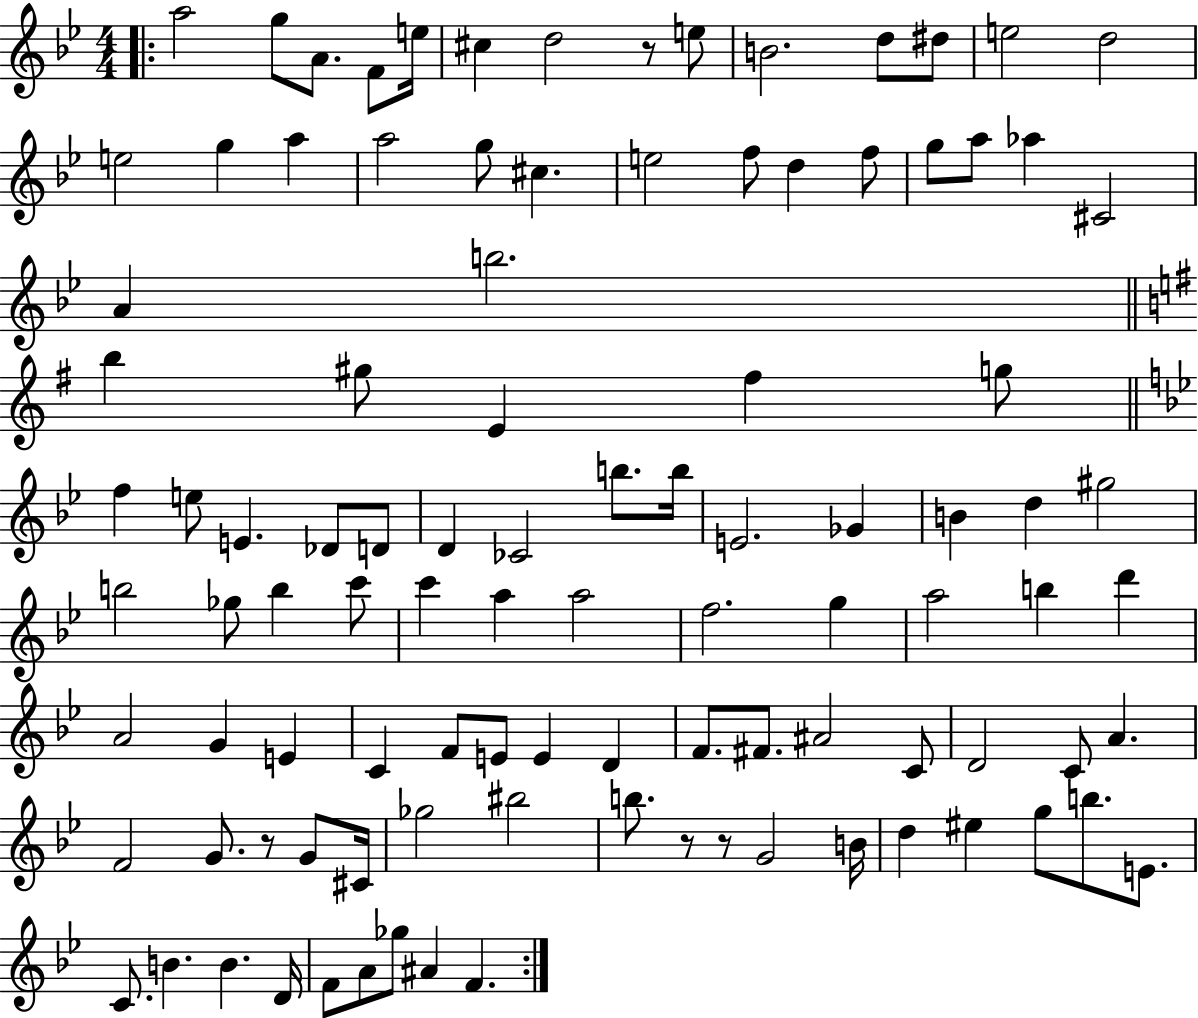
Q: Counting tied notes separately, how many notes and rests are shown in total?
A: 102